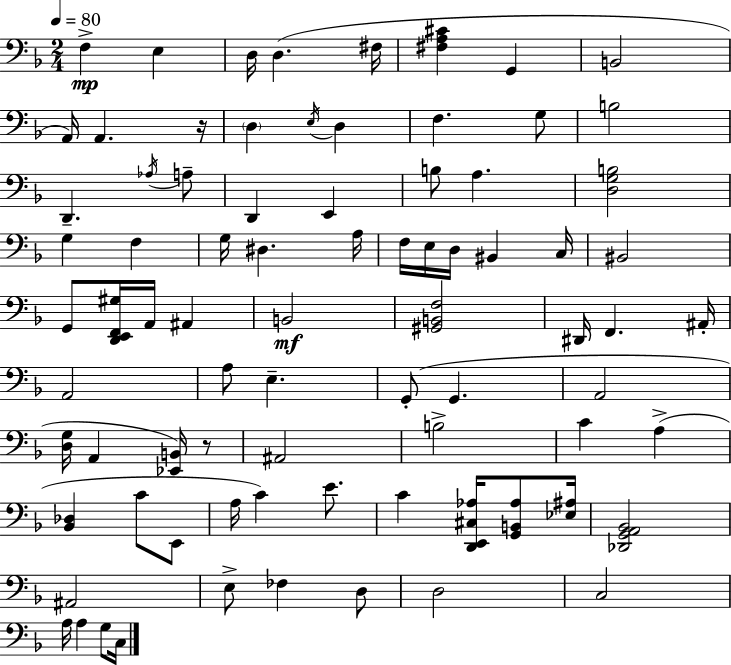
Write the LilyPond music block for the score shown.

{
  \clef bass
  \numericTimeSignature
  \time 2/4
  \key f \major
  \tempo 4 = 80
  f4->\mp e4 | d16 d4.( fis16 | <fis a cis'>4 g,4 | b,2 | \break a,16) a,4. r16 | \parenthesize d4 \acciaccatura { e16 } d4 | f4. g8 | b2 | \break d,4.-- \acciaccatura { aes16 } a8-- | d,4 e,4 | b8 a4. | <d g b>2 | \break g4 f4 | g16 dis4. a16 | f16 e16 d16 bis,4 c16 | bis,2 | \break g,8 <d, e, f, gis>16 a,16 ais,4 | b,2\mf | <gis, b, f>2 | dis,16 f,4. ais,16-. | \break a,2 | a8 e4.-- | g,8-.( g,4. | a,2 | \break <d g>16 a,4 <ees, b,>16) r8 | ais,2 | b2-> | c'4 a4->( | \break <bes, des>4 c'8 e,8 | a16 c'4) e'8. | c'4 <d, e, cis aes>16 <g, b, aes>8 <ees ais>16 | <des, g, a, bes,>2 | \break ais,2 | e8-> fes4 d8 | d2 | c2 | \break a16 a4 g8 c16 | \bar "|."
}